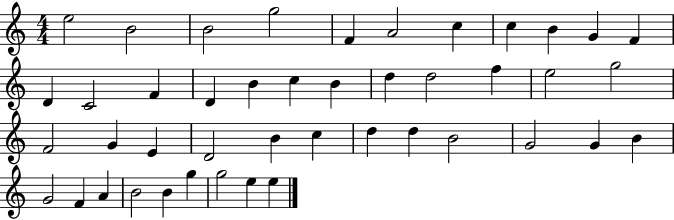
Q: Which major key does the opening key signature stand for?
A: C major